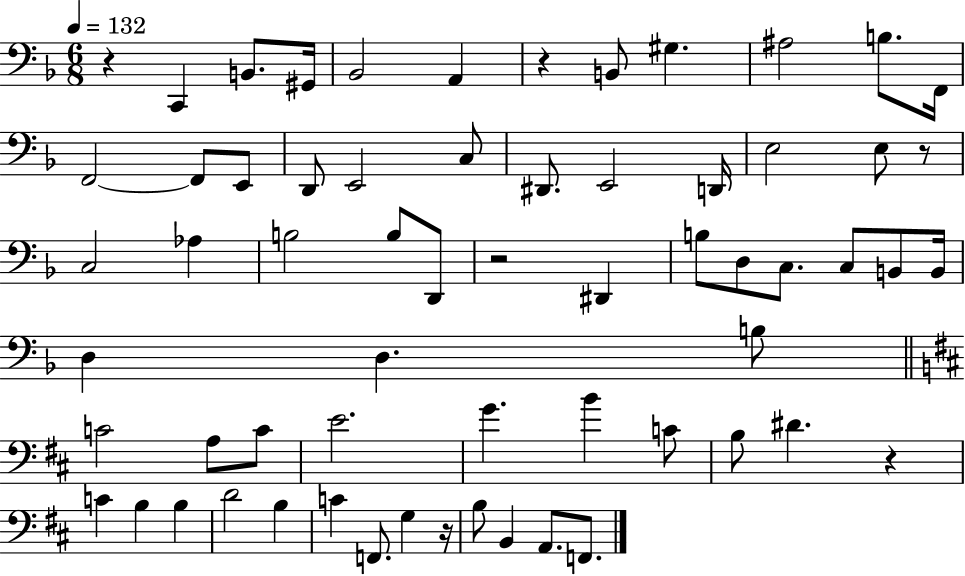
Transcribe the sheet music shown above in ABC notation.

X:1
T:
M:6/8
L:1/8
Q:1/4=132
K:F clef=bass
z2 C,,2 =B,,3/2 ^G,,/2 | B,,4 A,,2 | z2 =B,, ^G,3 | ^A,4 =B,3/2 F,,/2 |
F,,4- F,, E,, | D,, E,,4 C, | ^D,,3/2 E,,4 =D,,/2 | E,4 E, z |
C,4 _A,2 | =B,4 =B, D,, | z4 ^D,,2 | =B, D, C,3/2 C, =B,, =B,,/2 |
D,2 D,3 =B, ||
K:D clef=bass
=C4 A, =C | E6 | G3 B2 =C | B, ^D3 z2 |
=C2 B,2 B,2 | D4 B,2 | =C2 =F,,3/2 G,2 z/2 | B, B,,2 A,,3/2 =F,,3/2 |]